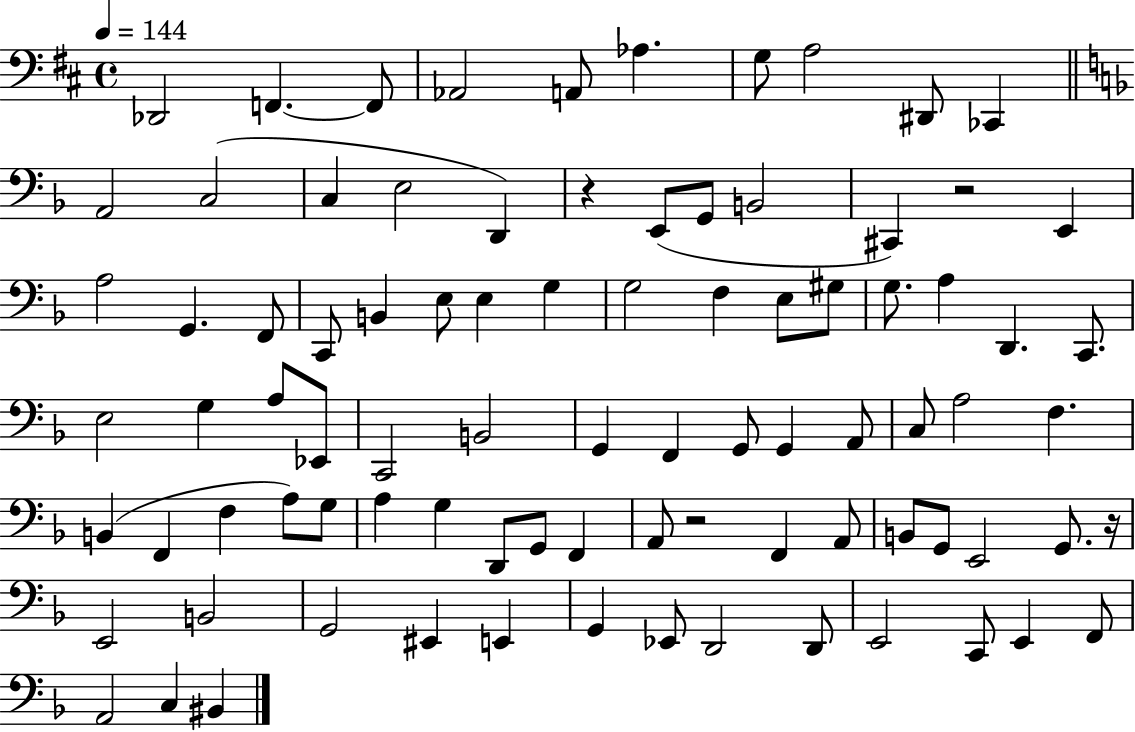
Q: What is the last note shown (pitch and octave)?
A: B#2